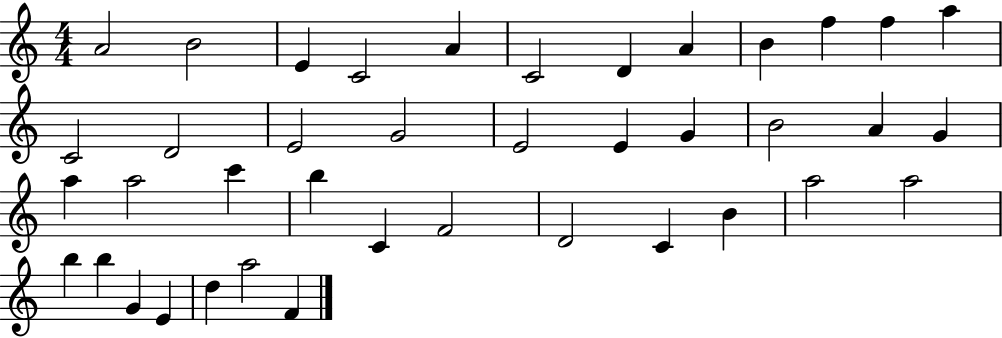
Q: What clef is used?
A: treble